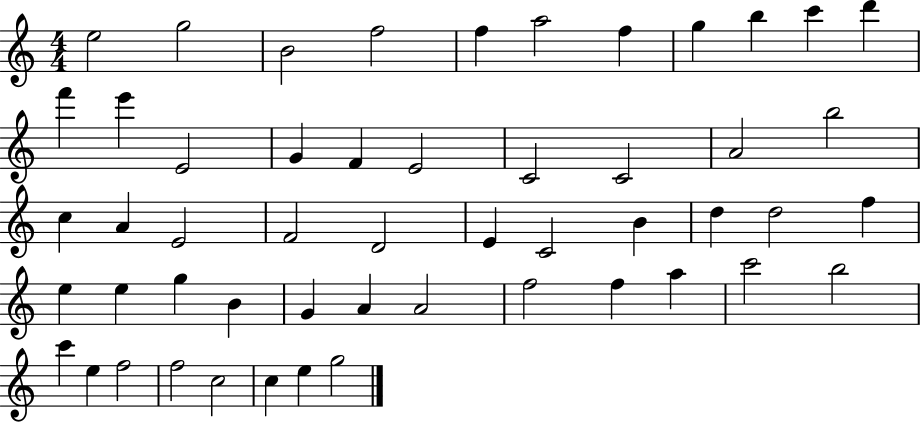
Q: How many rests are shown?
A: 0